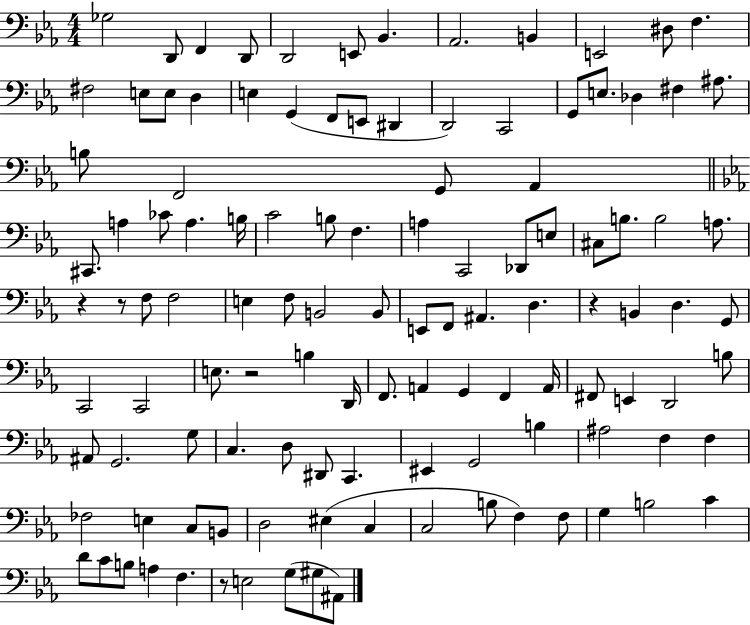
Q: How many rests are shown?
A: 5